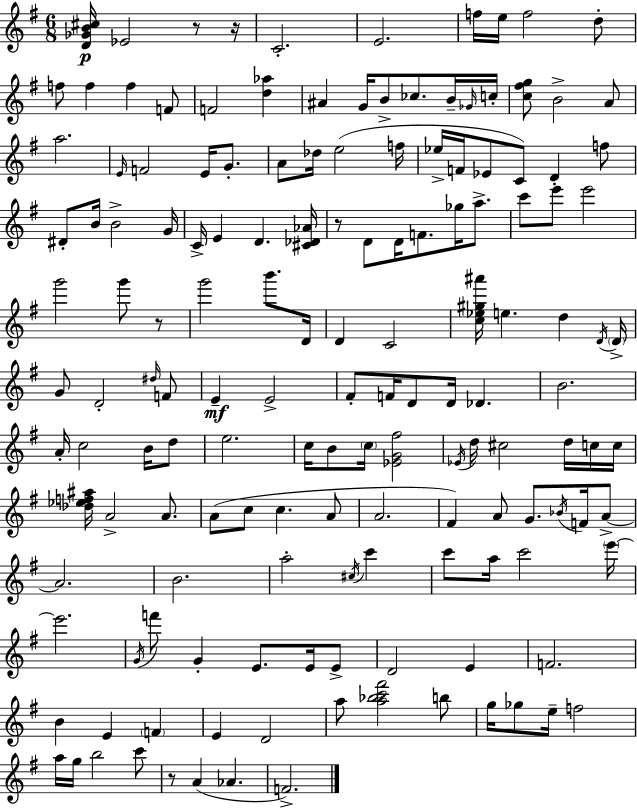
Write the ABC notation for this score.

X:1
T:
M:6/8
L:1/8
K:Em
!p![D_GB^c]/2 _E4 z z/2 | .C6 | E6 | =f/2 e/2 =f4 .d |
=f =f2 =f2 =F | =F4 [d_a]2 | ^A2 G/2 !accent!B _c3/2 !tenuto!B/2 {_G/2} .=c/2 | [cfg] !accent!B4 A |
a6 | {E/2} =F4 E/2 .G3/2 | A _d/2 (e4 =f/2 | !accent!_e/2 =F/2 _E C) .D2 =f |
.^D B/2 !accent!B4 G/2 | !accent!C/2 E2 D3 [^C_D_A]/2 | z D D/2 =F3/2 _g/2 !accent!a3/2 | c' e' e'4 |
g'4 g' z | g'4 b'3/2 D/2 | D2 C4 | [c_e^g^a']/2 =e3 d2 {/D/2} !accent!D/2 |
G .D4 {^d/2} =F | !mf!!tenuto!E2 !accent!E4 | .F =F/2 D D/2 _D3 | B6 |
.A/2 c4 B/2 d | e6 | c/2 B c/2 [_EGf]4 | {/_E/2} d/2 ^c4 d/2 =c/2 =c/2 |
[_d_e=f^a]/2 !accent!=A4 =A3/2 | (A c c3 A | A6 | F2) A G3/2 {/_B/2} =F/2 !accent!A- |
A6 | B6 | .a4 {/^c/2} =c'2 | c' a/2 c'4 e'/2- |
e'6 | {/G/2} =f' .G2 E3/2 E/2 !accent!E | D4 E2 | =F6 |
B2 E2 =F2 | E2 D4 | a [a_bc'f']4 =b | g/2 _g !tenuto!e/2 =f4 |
a/2 g/2 b4 c' | z (A2 _A3 | !accent!=F6) |]